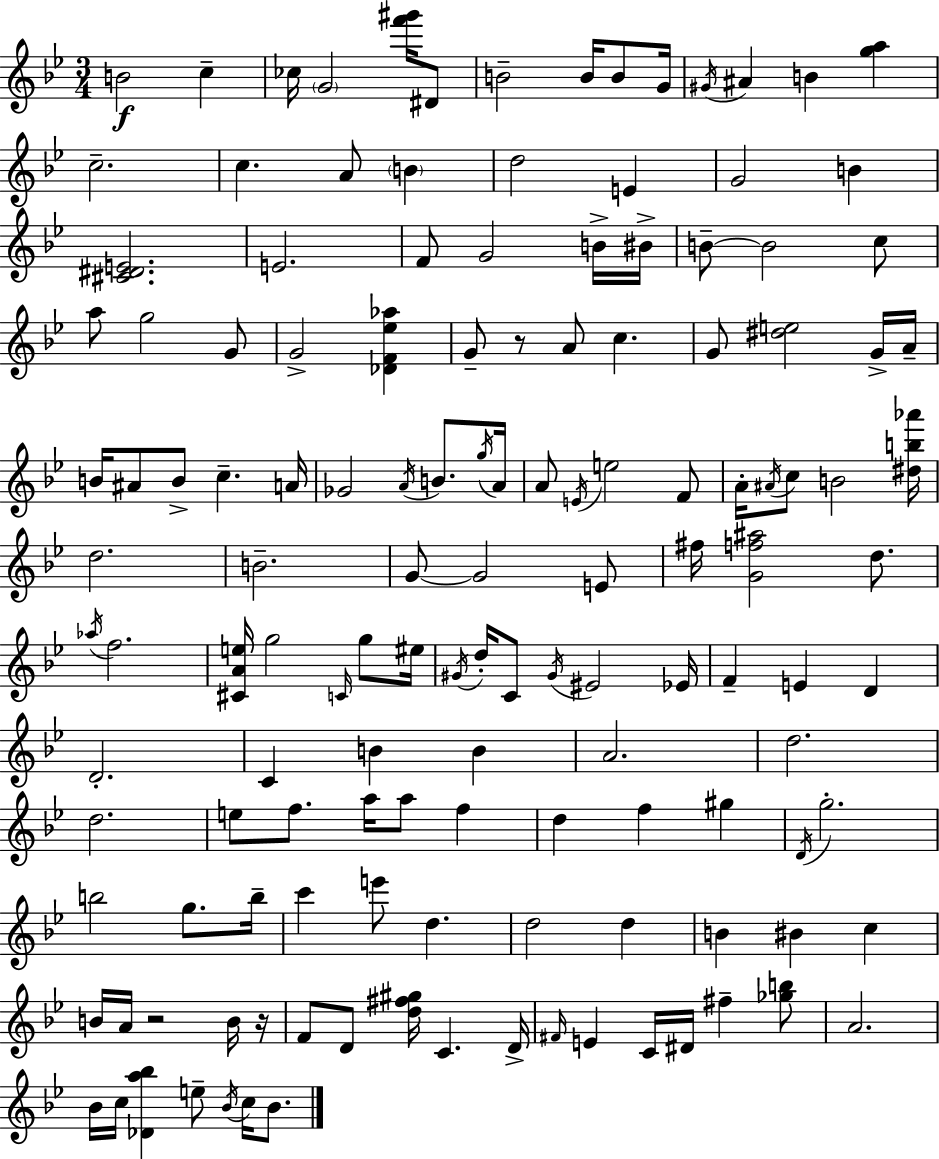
{
  \clef treble
  \numericTimeSignature
  \time 3/4
  \key bes \major
  b'2\f c''4-- | ces''16 \parenthesize g'2 <f''' gis'''>16 dis'8 | b'2-- b'16 b'8 g'16 | \acciaccatura { gis'16 } ais'4 b'4 <g'' a''>4 | \break c''2.-- | c''4. a'8 \parenthesize b'4 | d''2 e'4 | g'2 b'4 | \break <cis' dis' e'>2. | e'2. | f'8 g'2 b'16-> bis'16-> | b'8--~ b'2 c''8 | \break a''8 g''2 g'8 | g'2-> <des' f' ees'' aes''>4 | g'8-- r8 a'8 c''4. | g'8 <dis'' e''>2 g'16-> a'16-- | \break b'16 ais'8 b'8-> c''4.-- a'16 | ges'2 \acciaccatura { a'16 } b'8. \acciaccatura { g''16 } a'16 | a'8 \acciaccatura { e'16 } e''2 f'8 | a'16-. \acciaccatura { ais'16 } c''8 b'2 <dis'' b'' aes'''>16 | \break d''2. | b'2.-- | g'8~ g'2 e'8 | fis''16 <g' f'' ais''>2 d''8. | \break \acciaccatura { aes''16 } f''2. | <cis' a' e''>16 g''2 \grace { c'16 } g''8 eis''16 | \acciaccatura { gis'16 } d''16-. c'8 \acciaccatura { gis'16 } eis'2 ees'16 | f'4-- e'4 d'4 | \break d'2.-. | c'4 b'4 b'4 | a'2. | d''2. | \break d''2. | e''8 f''8. a''16 a''8 f''4 | d''4 f''4 gis''4 | \acciaccatura { d'16 } g''2.-. | \break b''2 g''8. b''16-- | c'''4 e'''8 d''4. | d''2 d''4 | b'4 bis'4 c''4 | \break b'16 a'16 r2 b'16 r16 | f'8 d'8 <d'' fis'' gis''>16 c'4. d'16-> | \grace { fis'16 } e'4 c'16 dis'16 fis''4-- <ges'' b''>8 | a'2. | \break bes'16 c''16 <des' a'' bes''>4 e''8-- \acciaccatura { bes'16 } c''16 bes'8. | \bar "|."
}